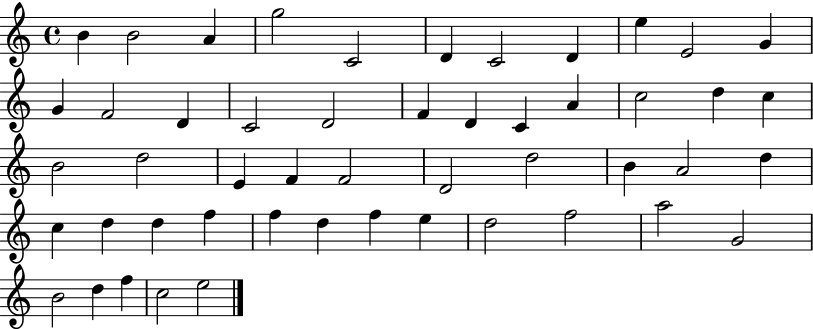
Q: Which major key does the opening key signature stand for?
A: C major